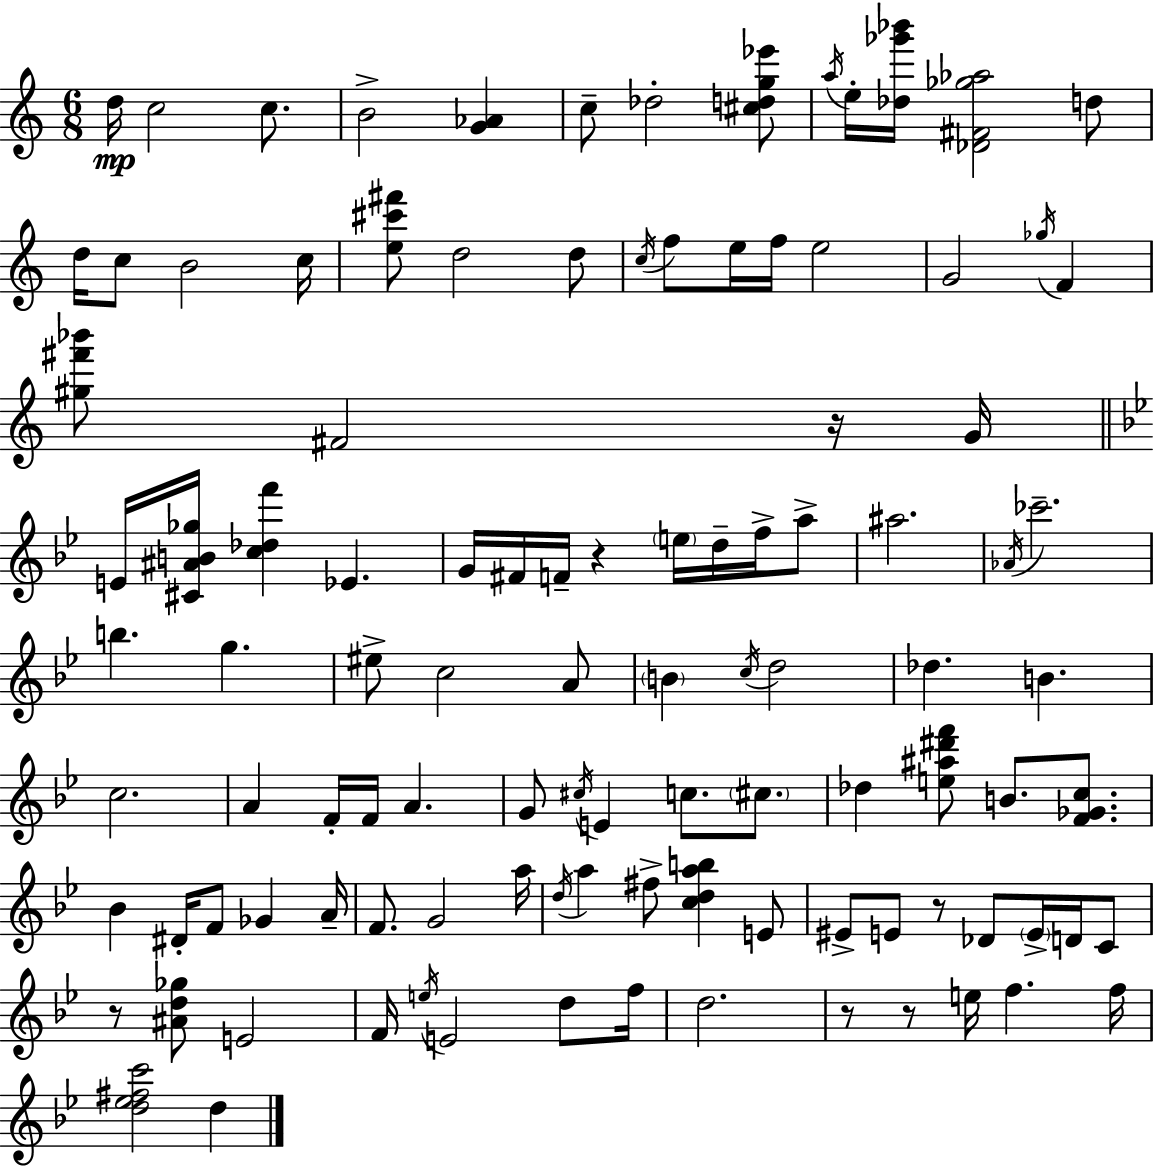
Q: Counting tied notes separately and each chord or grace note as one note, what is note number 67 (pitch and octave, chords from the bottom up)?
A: [E5,A#5,D#6,F6]